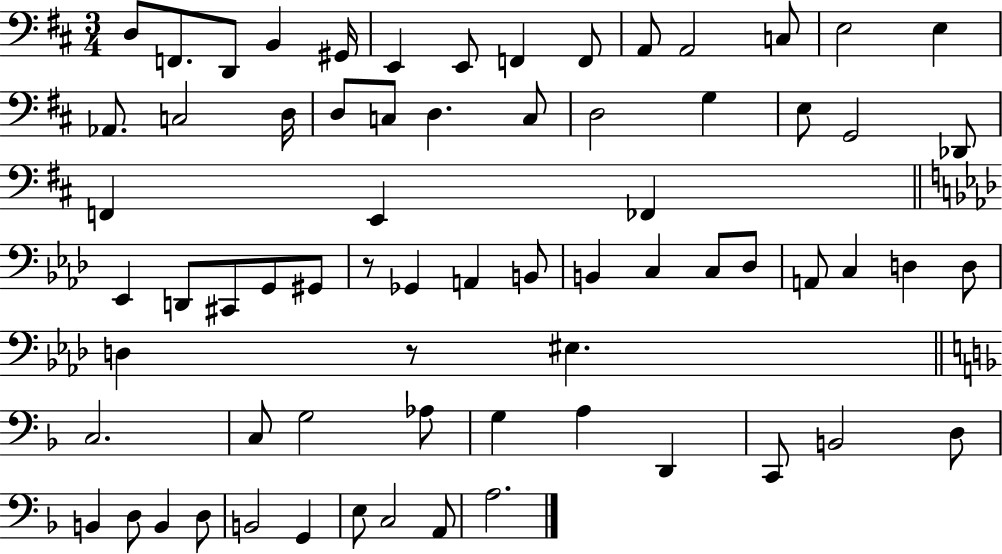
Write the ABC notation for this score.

X:1
T:
M:3/4
L:1/8
K:D clef=bass
D, =F,,3/2 D,, B,,2 ^G,,/2 | E,,2 E,, =F,,2 =F,, | A,, A,,4 =C, | E,4 E,2 |
_A,,3/2 =C,4 D,/2 | D, =C, D,3 =C, | D,4 G,2 | E, G,,4 _D,, |
=F,,2 E,,2 _F,,2 ||
K:Ab clef=bass
E,,2 =D,, ^C,, G,, ^G,, | z _G,,2 =A,,2 =B,, | =B,,2 C,2 C, D, | =A,, C,2 =D,2 =D, |
=D,2 z ^E,3 ||
K:Dm clef=bass
C,6 | C, G,4 _A, | G,2 A,2 D,,2 | C,, =B,,4 D, |
=B,,2 D, =B,,2 D, | =B,,4 G,,2 | E, C,4 A,, | A,6 |]